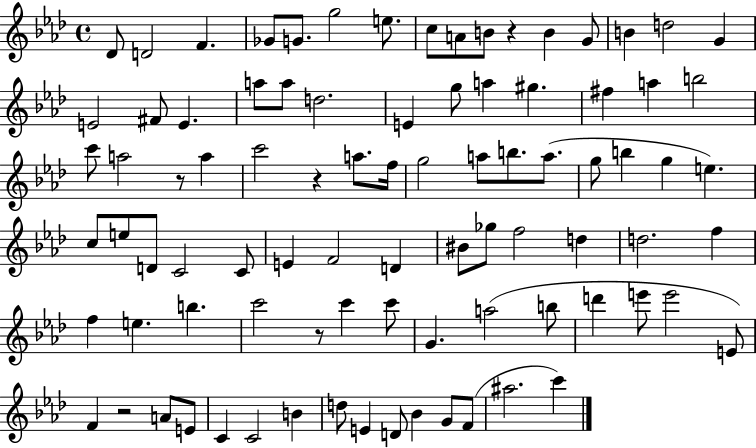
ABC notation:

X:1
T:
M:C
L:1/8
K:Ab
D =D4 F3 | _G =G3/2 =g4 =e3/2 | c =A =B z2 =B2 G | =B2 =d4 G2 |
=E4 ^F =E3 | =a =a =d6 | =E2 g =a2 ^g3 | ^f2 =a2 =b4 |
c' =a4 z =a2 | c'4 z2 =a3/2 f/2 | g4 =a =b3/2 (=a3/2 | g =b2 g2 =e3) |
c =e =D C4 C | =E2 F4 =D2 | ^B _g f4 =d2 | =d6 f2 |
f2 =e3 =b3 | c'4 z c'2 c' | G3 (=a4 =b | =d'2 =e' =e'4 =E) |
F2 z4 =A =E | C2 C4 =B2 | =d =E2 =D B2 G (F | ^a6 c'2) |]